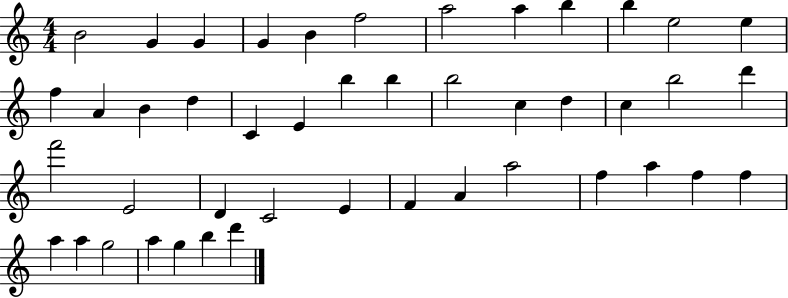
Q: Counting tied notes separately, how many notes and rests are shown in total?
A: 45